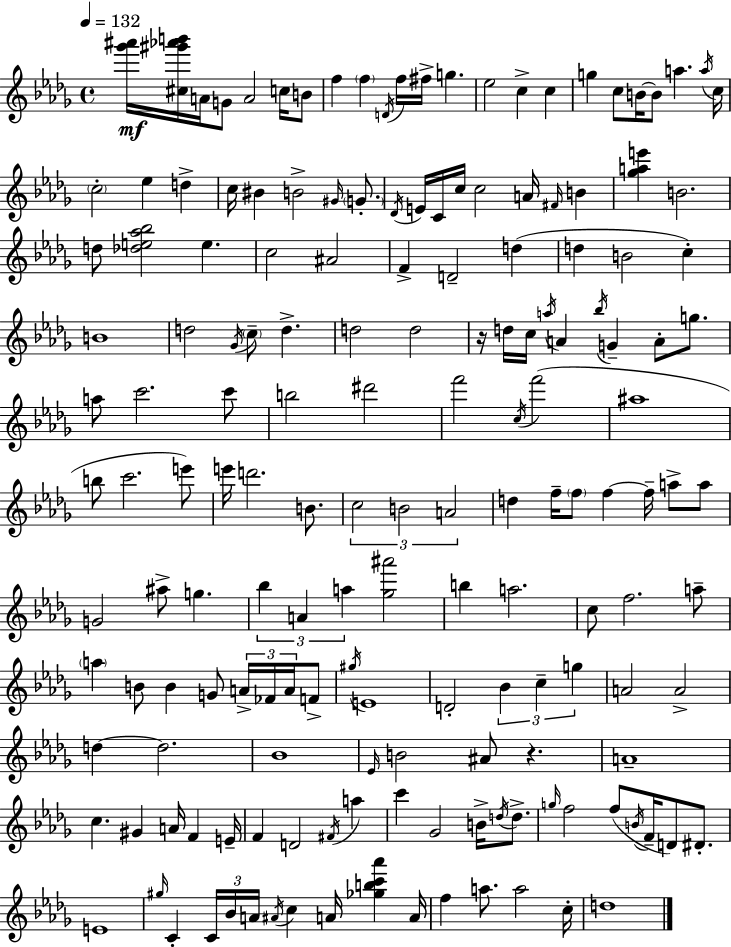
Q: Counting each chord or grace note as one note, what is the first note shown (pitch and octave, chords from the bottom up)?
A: [Gb6,A#6]